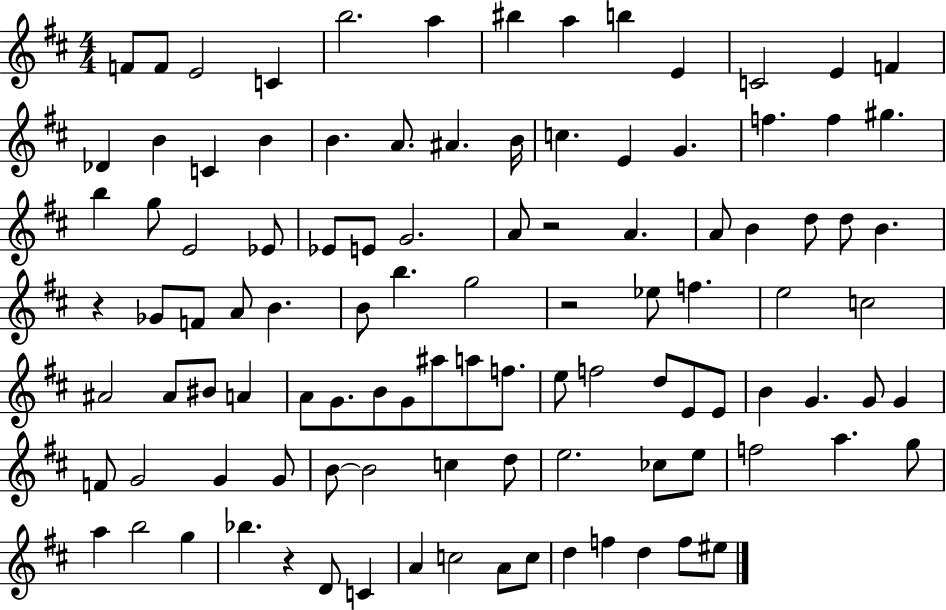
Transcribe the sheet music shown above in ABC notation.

X:1
T:
M:4/4
L:1/8
K:D
=F =F E4 =C2 | b6 a2 | ^b2 a2 =b2 E2 | =C4 E2 =F2 |
_D2 B2 =C2 B2 | B3 A3/2 ^A3 B/2 | =c3 E2 G3 | =f3 =f2 ^g3 |
b2 g E4 _E | _E =E G6 | A z4 A3 | A B2 d d B3 |
z2 _G =F A B3 | B b3 g4 | z4 _e =f3 | e4 =c4 |
^A4 ^A ^B =A2 | A G3/2 B G ^a =a =f3/2 | e =f4 d E E | B2 G3 G G2 |
=F G4 G2 G | B- B4 =c2 d | e6 _c e | =f4 a3 g |
a2 b4 g2 | _b3 z2 D =C2 | A2 =c4 A =c | d2 =f2 d2 =f ^e |]